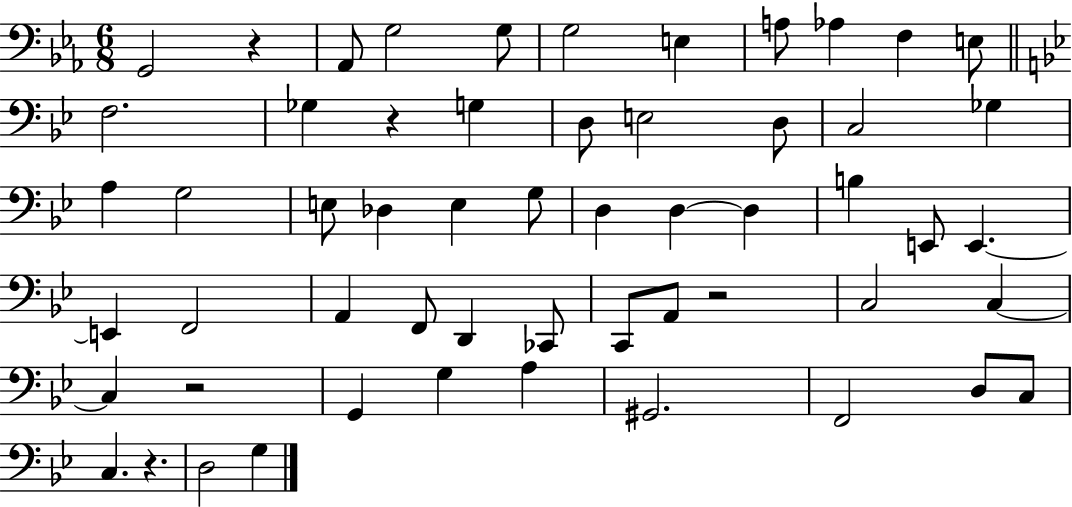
{
  \clef bass
  \numericTimeSignature
  \time 6/8
  \key ees \major
  g,2 r4 | aes,8 g2 g8 | g2 e4 | a8 aes4 f4 e8 | \break \bar "||" \break \key bes \major f2. | ges4 r4 g4 | d8 e2 d8 | c2 ges4 | \break a4 g2 | e8 des4 e4 g8 | d4 d4~ d4 | b4 e,8 e,4.~ | \break e,4 f,2 | a,4 f,8 d,4 ces,8 | c,8 a,8 r2 | c2 c4~ | \break c4 r2 | g,4 g4 a4 | gis,2. | f,2 d8 c8 | \break c4. r4. | d2 g4 | \bar "|."
}